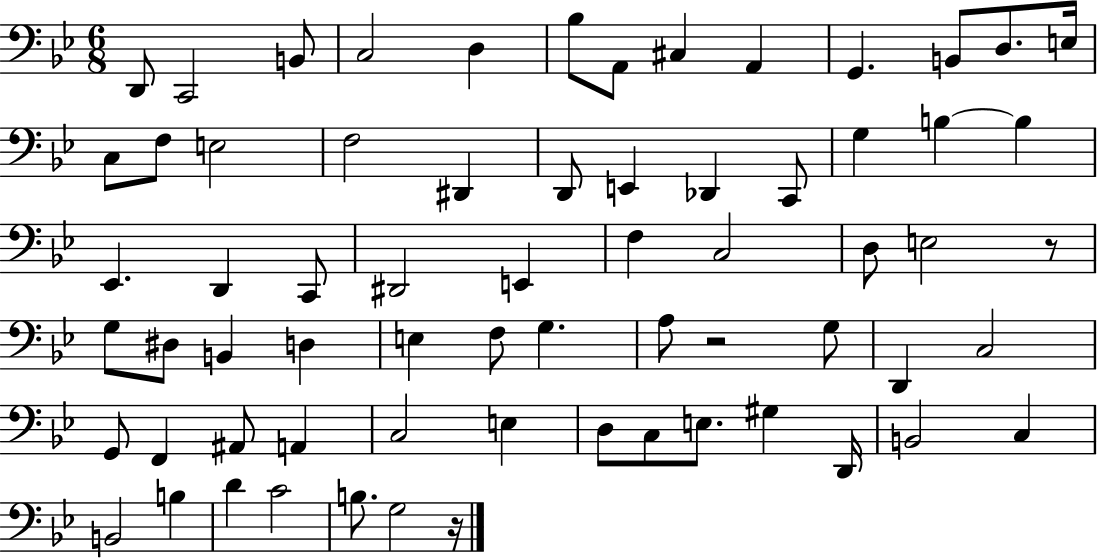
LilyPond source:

{
  \clef bass
  \numericTimeSignature
  \time 6/8
  \key bes \major
  d,8 c,2 b,8 | c2 d4 | bes8 a,8 cis4 a,4 | g,4. b,8 d8. e16 | \break c8 f8 e2 | f2 dis,4 | d,8 e,4 des,4 c,8 | g4 b4~ b4 | \break ees,4. d,4 c,8 | dis,2 e,4 | f4 c2 | d8 e2 r8 | \break g8 dis8 b,4 d4 | e4 f8 g4. | a8 r2 g8 | d,4 c2 | \break g,8 f,4 ais,8 a,4 | c2 e4 | d8 c8 e8. gis4 d,16 | b,2 c4 | \break b,2 b4 | d'4 c'2 | b8. g2 r16 | \bar "|."
}